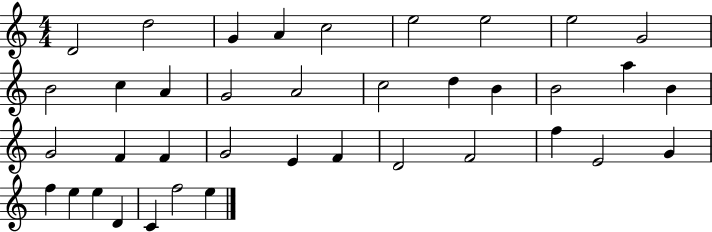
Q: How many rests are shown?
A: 0